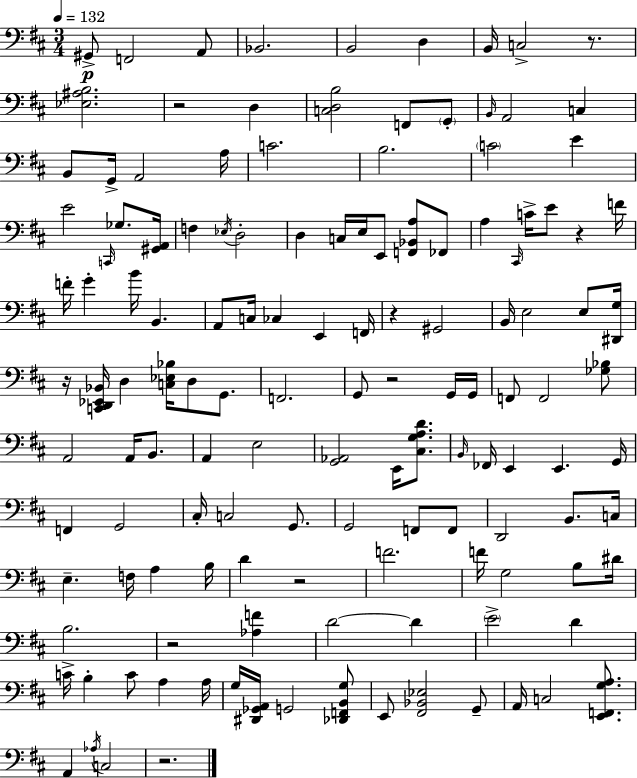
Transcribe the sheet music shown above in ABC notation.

X:1
T:
M:3/4
L:1/8
Q:1/4=132
K:D clef=bass
!p!!accent!^G,, =F,,4 A,, | _B,,6 | B,,4 D,2 | B,,/2 !accent!=C,4 z3/2 |
[_E,^A,B,]6 | z4 D,2 | [=C,D,B,]4 =F,, .G,, | {B,,/2} A,,4 =C,2 |
B,, !accent!G,,/2 A,,4 A,/2 | =C6 | B,6 | =C4 E2 |
E4 {=C,,/2} _G,3/2 [^G,,A,,]/2 | =F,2 {/_E,/2} .D,4 | D,2 =C,/2 E,/2 E,, [=F,,_B,,A,] _F,, | A,2 {C,,/2} !accent!=C/2 E z2 =F/2 |
.=F/2 .G2 B/2 B,,3 | A,, =C,/2 _C,2 E,,2 =F,,/2 | z2 ^G,,4 | B,,/2 E,4 E, [^D,,G,]/2 |
z/2 [=C,,D,,_E,,_B,,]/2 D,2 [=C,_E,_B,]/2 D, G,,3/2 | =F,,6 | G,, z4 G,,/2 G,,/2 | =F,, =F,,4 [_G,_B,] |
A,,4 A,,/2 B,,3/2 | A,,2 E,4 | [G,,_A,,]4 E,,/2 [C,G,=A,D]3/2 | {B,,/2} _F,,/2 E,,2 E,,3 G,,/2 |
=F,,2 G,,4 | .C,/2 =C,4 G,,3/2 | G,,4 =F,, =F,, | D,,4 B,,3/2 =C,/2 |
!tenuto!E,3 =F,/2 A,2 B,/2 | D2 z4 | =F6 | =F/2 G,4 B, ^D/2 |
B,6 | z4 [_A,=F]2 | D4- D2 | !accent!E4 D2 |
!accent!=C/2 .B,2 =C A,2 A,/2 | G,/2 [^D,,_G,,A,,]/2 =G,,4 [_D,,=F,,B,,=G,] | E,, [F,,_B,,_E,]4 !tenuto!G,, | A,,/2 =C,4 [E,,=F,,G,A,]3/2 |
A,,2 {/_A,/2} =C,4 | z6 |]